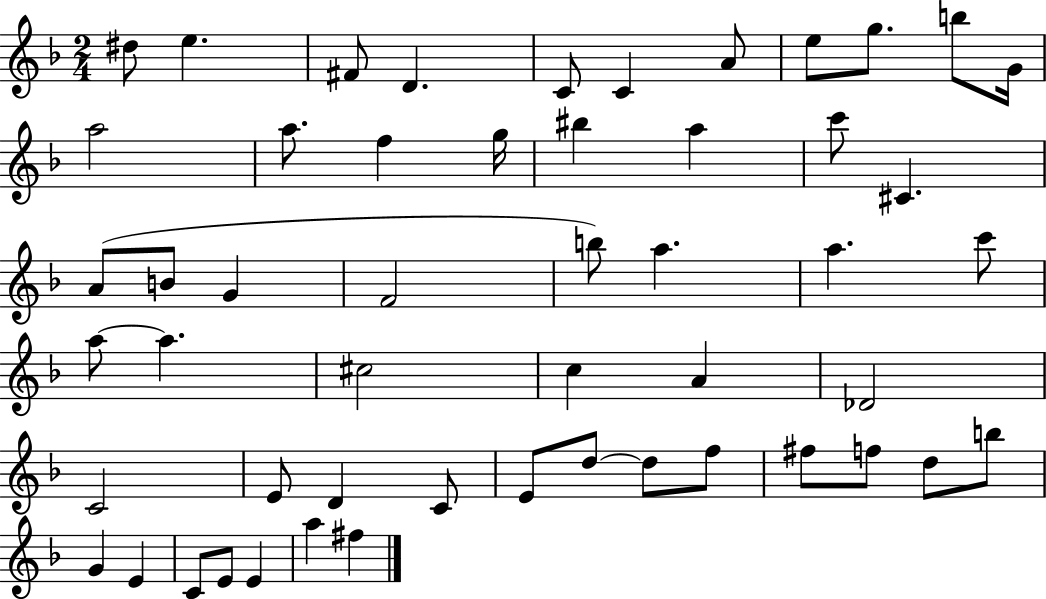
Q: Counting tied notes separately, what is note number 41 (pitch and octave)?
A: F5